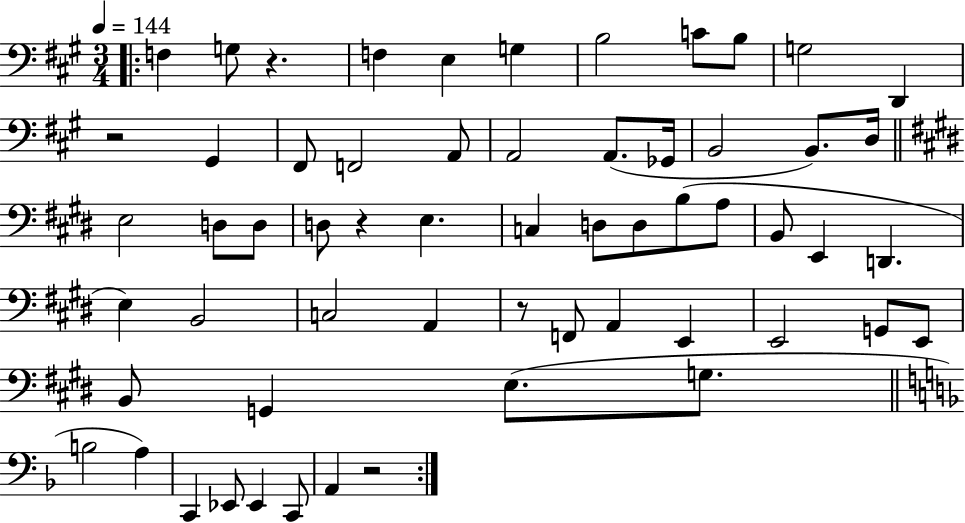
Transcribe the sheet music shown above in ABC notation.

X:1
T:
M:3/4
L:1/8
Q:1/4=144
K:A clef=bass
|: =F,2 =G, z3 | =F,2 E,2 =G,2 | B,4 =C B, | =G,4 D,,2 |
z4 G,,2 | F,, =F,,4 A,, | A,,4 (A,,3/2 _G,,/2 | B,,4 B,,3/2) D,/2 ||
K:E clef=bass
E,4 =D, =D, | =D, z2 E,3 | =C,2 =D, =D, (B, A, | B,, E,,2 =D,,3 |
E,2) B,,4 | =C,4 A,,2 | z =F,, A,,2 E,,2 | E,,4 =G,, E,, |
B,, =G,,2 (E,3/2 =G,3/2 ||
K:F clef=bass
=B,4 A,2) | C,,2 _E,, _E,,2 C,, | A,,2 z4 :|